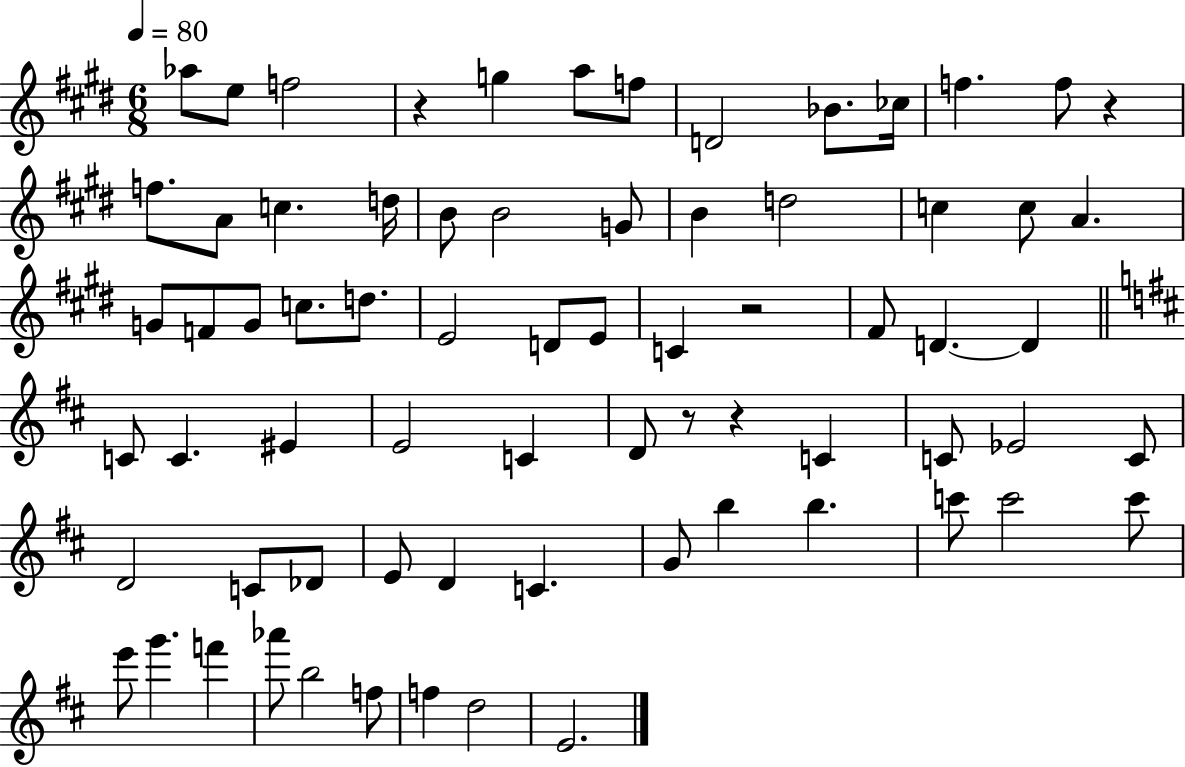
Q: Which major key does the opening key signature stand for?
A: E major